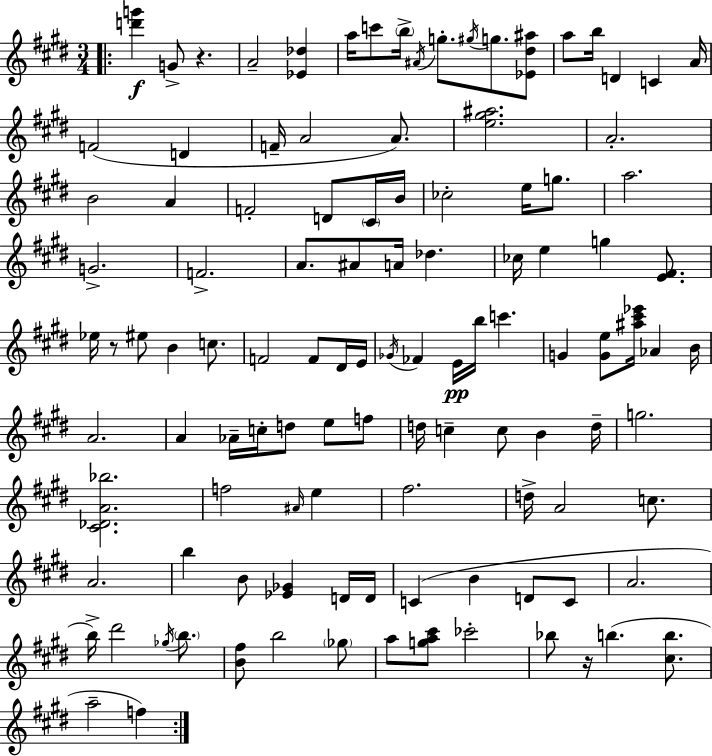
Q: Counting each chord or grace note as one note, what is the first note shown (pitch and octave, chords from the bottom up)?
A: [D6,G6]